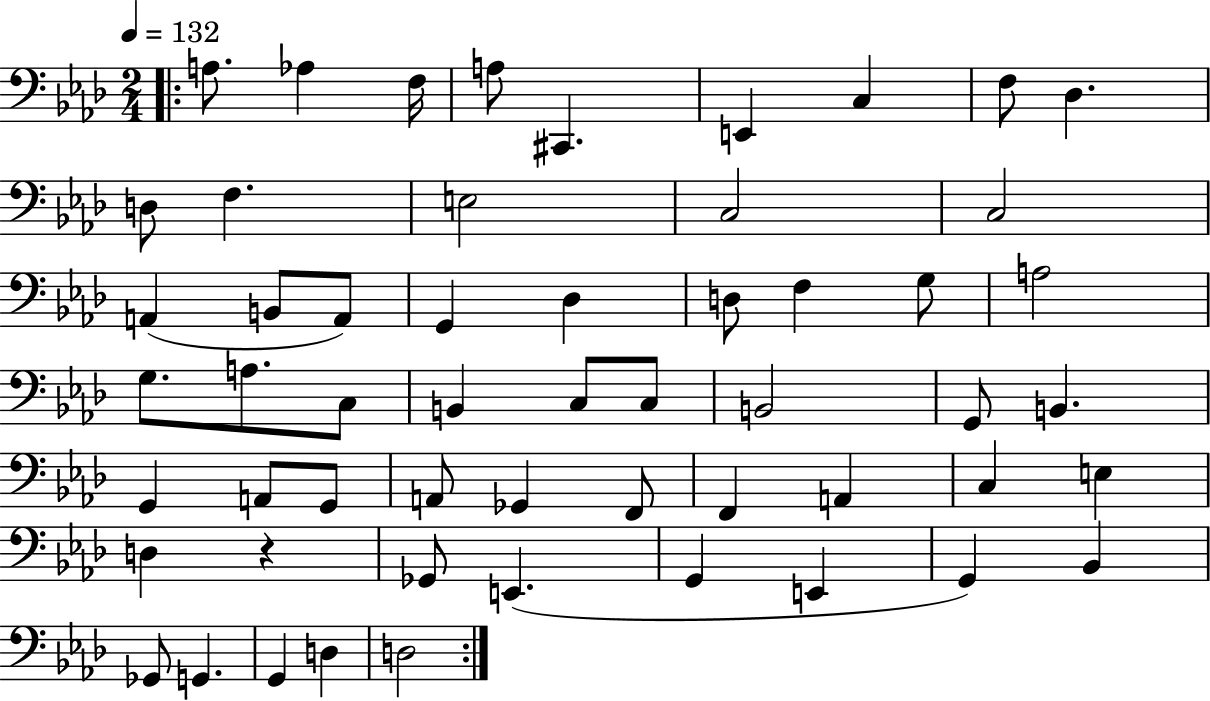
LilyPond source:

{
  \clef bass
  \numericTimeSignature
  \time 2/4
  \key aes \major
  \tempo 4 = 132
  \repeat volta 2 { \bar ".|:" a8. aes4 f16 | a8 cis,4. | e,4 c4 | f8 des4. | \break d8 f4. | e2 | c2 | c2 | \break a,4( b,8 a,8) | g,4 des4 | d8 f4 g8 | a2 | \break g8. a8. c8 | b,4 c8 c8 | b,2 | g,8 b,4. | \break g,4 a,8 g,8 | a,8 ges,4 f,8 | f,4 a,4 | c4 e4 | \break d4 r4 | ges,8 e,4.( | g,4 e,4 | g,4) bes,4 | \break ges,8 g,4. | g,4 d4 | d2 | }
}